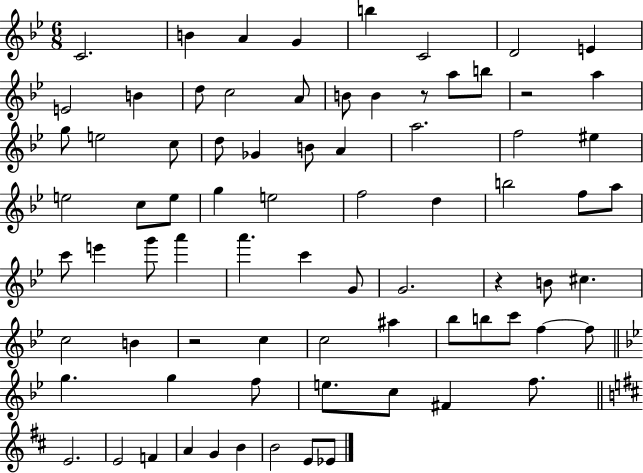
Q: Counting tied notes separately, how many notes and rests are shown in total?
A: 78